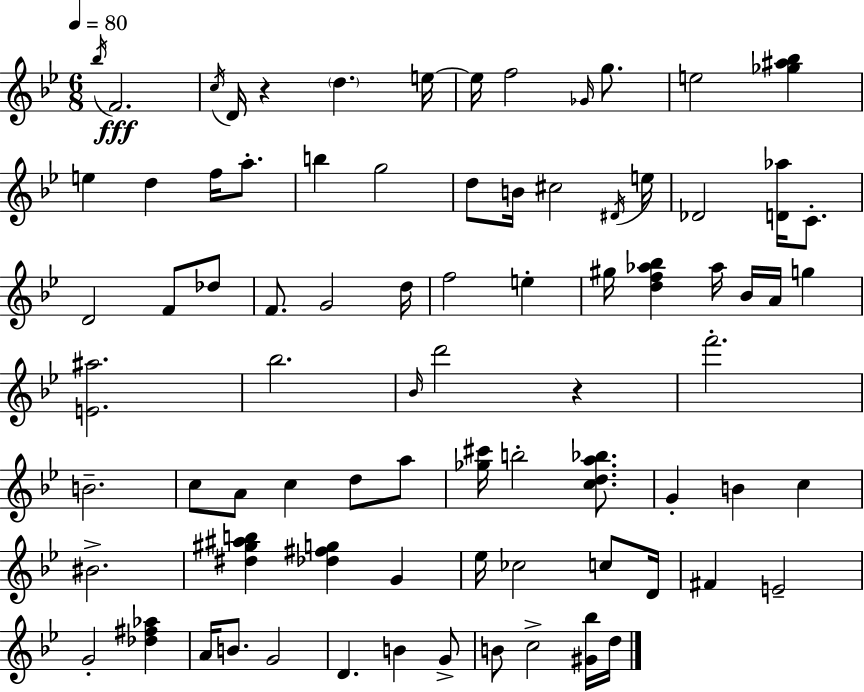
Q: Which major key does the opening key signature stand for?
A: Bb major